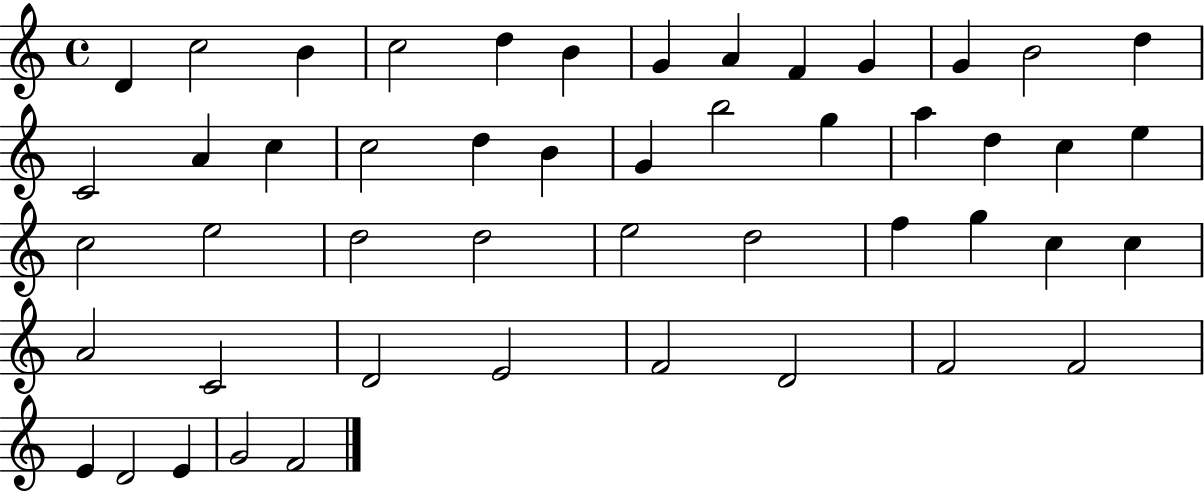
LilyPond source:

{
  \clef treble
  \time 4/4
  \defaultTimeSignature
  \key c \major
  d'4 c''2 b'4 | c''2 d''4 b'4 | g'4 a'4 f'4 g'4 | g'4 b'2 d''4 | \break c'2 a'4 c''4 | c''2 d''4 b'4 | g'4 b''2 g''4 | a''4 d''4 c''4 e''4 | \break c''2 e''2 | d''2 d''2 | e''2 d''2 | f''4 g''4 c''4 c''4 | \break a'2 c'2 | d'2 e'2 | f'2 d'2 | f'2 f'2 | \break e'4 d'2 e'4 | g'2 f'2 | \bar "|."
}